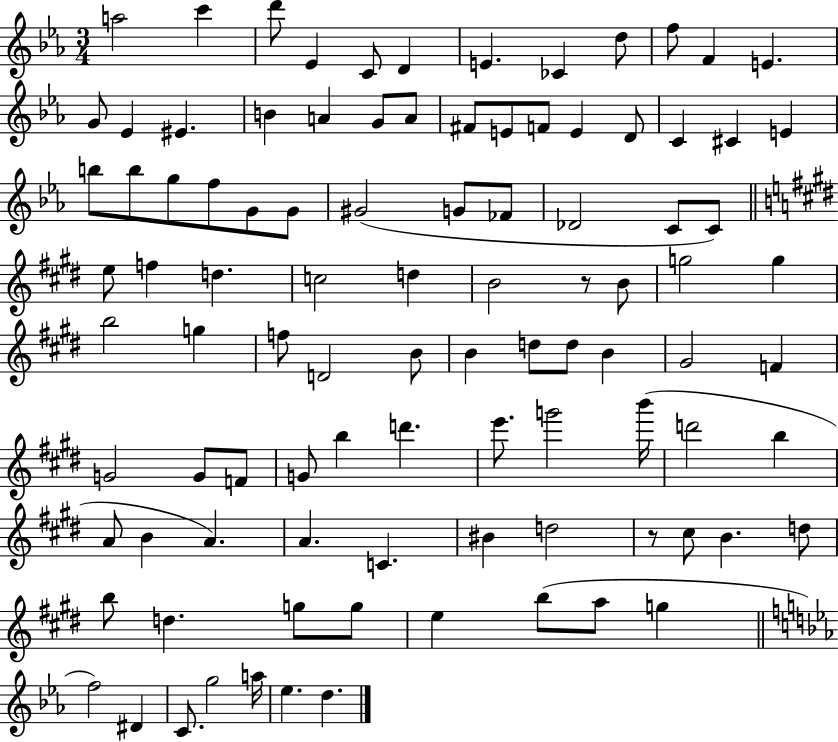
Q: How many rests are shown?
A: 2